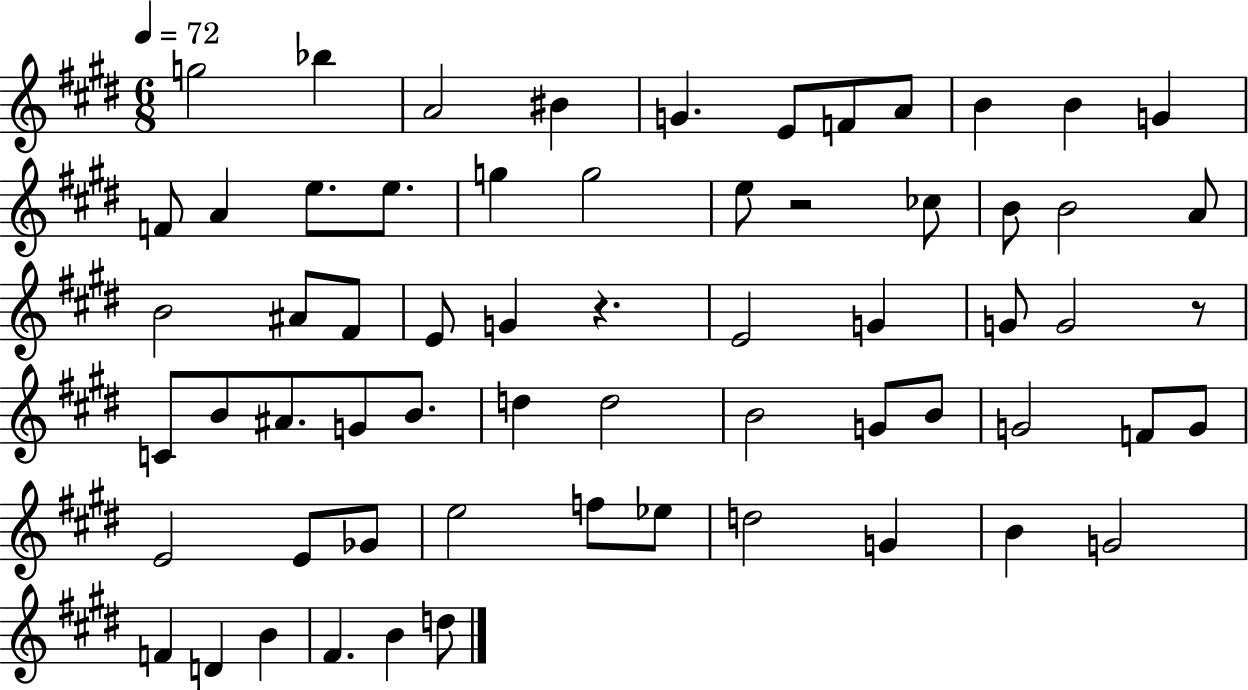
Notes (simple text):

G5/h Bb5/q A4/h B#4/q G4/q. E4/e F4/e A4/e B4/q B4/q G4/q F4/e A4/q E5/e. E5/e. G5/q G5/h E5/e R/h Cb5/e B4/e B4/h A4/e B4/h A#4/e F#4/e E4/e G4/q R/q. E4/h G4/q G4/e G4/h R/e C4/e B4/e A#4/e. G4/e B4/e. D5/q D5/h B4/h G4/e B4/e G4/h F4/e G4/e E4/h E4/e Gb4/e E5/h F5/e Eb5/e D5/h G4/q B4/q G4/h F4/q D4/q B4/q F#4/q. B4/q D5/e